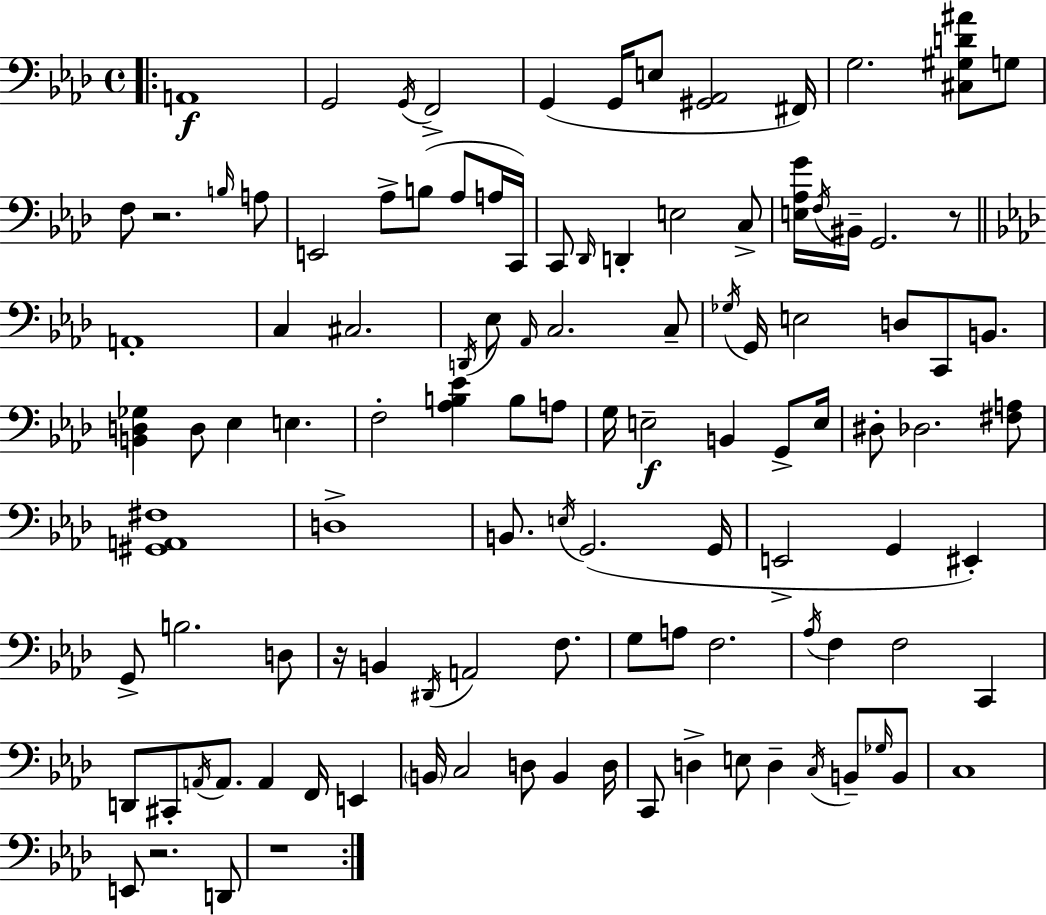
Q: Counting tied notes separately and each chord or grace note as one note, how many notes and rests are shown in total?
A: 111